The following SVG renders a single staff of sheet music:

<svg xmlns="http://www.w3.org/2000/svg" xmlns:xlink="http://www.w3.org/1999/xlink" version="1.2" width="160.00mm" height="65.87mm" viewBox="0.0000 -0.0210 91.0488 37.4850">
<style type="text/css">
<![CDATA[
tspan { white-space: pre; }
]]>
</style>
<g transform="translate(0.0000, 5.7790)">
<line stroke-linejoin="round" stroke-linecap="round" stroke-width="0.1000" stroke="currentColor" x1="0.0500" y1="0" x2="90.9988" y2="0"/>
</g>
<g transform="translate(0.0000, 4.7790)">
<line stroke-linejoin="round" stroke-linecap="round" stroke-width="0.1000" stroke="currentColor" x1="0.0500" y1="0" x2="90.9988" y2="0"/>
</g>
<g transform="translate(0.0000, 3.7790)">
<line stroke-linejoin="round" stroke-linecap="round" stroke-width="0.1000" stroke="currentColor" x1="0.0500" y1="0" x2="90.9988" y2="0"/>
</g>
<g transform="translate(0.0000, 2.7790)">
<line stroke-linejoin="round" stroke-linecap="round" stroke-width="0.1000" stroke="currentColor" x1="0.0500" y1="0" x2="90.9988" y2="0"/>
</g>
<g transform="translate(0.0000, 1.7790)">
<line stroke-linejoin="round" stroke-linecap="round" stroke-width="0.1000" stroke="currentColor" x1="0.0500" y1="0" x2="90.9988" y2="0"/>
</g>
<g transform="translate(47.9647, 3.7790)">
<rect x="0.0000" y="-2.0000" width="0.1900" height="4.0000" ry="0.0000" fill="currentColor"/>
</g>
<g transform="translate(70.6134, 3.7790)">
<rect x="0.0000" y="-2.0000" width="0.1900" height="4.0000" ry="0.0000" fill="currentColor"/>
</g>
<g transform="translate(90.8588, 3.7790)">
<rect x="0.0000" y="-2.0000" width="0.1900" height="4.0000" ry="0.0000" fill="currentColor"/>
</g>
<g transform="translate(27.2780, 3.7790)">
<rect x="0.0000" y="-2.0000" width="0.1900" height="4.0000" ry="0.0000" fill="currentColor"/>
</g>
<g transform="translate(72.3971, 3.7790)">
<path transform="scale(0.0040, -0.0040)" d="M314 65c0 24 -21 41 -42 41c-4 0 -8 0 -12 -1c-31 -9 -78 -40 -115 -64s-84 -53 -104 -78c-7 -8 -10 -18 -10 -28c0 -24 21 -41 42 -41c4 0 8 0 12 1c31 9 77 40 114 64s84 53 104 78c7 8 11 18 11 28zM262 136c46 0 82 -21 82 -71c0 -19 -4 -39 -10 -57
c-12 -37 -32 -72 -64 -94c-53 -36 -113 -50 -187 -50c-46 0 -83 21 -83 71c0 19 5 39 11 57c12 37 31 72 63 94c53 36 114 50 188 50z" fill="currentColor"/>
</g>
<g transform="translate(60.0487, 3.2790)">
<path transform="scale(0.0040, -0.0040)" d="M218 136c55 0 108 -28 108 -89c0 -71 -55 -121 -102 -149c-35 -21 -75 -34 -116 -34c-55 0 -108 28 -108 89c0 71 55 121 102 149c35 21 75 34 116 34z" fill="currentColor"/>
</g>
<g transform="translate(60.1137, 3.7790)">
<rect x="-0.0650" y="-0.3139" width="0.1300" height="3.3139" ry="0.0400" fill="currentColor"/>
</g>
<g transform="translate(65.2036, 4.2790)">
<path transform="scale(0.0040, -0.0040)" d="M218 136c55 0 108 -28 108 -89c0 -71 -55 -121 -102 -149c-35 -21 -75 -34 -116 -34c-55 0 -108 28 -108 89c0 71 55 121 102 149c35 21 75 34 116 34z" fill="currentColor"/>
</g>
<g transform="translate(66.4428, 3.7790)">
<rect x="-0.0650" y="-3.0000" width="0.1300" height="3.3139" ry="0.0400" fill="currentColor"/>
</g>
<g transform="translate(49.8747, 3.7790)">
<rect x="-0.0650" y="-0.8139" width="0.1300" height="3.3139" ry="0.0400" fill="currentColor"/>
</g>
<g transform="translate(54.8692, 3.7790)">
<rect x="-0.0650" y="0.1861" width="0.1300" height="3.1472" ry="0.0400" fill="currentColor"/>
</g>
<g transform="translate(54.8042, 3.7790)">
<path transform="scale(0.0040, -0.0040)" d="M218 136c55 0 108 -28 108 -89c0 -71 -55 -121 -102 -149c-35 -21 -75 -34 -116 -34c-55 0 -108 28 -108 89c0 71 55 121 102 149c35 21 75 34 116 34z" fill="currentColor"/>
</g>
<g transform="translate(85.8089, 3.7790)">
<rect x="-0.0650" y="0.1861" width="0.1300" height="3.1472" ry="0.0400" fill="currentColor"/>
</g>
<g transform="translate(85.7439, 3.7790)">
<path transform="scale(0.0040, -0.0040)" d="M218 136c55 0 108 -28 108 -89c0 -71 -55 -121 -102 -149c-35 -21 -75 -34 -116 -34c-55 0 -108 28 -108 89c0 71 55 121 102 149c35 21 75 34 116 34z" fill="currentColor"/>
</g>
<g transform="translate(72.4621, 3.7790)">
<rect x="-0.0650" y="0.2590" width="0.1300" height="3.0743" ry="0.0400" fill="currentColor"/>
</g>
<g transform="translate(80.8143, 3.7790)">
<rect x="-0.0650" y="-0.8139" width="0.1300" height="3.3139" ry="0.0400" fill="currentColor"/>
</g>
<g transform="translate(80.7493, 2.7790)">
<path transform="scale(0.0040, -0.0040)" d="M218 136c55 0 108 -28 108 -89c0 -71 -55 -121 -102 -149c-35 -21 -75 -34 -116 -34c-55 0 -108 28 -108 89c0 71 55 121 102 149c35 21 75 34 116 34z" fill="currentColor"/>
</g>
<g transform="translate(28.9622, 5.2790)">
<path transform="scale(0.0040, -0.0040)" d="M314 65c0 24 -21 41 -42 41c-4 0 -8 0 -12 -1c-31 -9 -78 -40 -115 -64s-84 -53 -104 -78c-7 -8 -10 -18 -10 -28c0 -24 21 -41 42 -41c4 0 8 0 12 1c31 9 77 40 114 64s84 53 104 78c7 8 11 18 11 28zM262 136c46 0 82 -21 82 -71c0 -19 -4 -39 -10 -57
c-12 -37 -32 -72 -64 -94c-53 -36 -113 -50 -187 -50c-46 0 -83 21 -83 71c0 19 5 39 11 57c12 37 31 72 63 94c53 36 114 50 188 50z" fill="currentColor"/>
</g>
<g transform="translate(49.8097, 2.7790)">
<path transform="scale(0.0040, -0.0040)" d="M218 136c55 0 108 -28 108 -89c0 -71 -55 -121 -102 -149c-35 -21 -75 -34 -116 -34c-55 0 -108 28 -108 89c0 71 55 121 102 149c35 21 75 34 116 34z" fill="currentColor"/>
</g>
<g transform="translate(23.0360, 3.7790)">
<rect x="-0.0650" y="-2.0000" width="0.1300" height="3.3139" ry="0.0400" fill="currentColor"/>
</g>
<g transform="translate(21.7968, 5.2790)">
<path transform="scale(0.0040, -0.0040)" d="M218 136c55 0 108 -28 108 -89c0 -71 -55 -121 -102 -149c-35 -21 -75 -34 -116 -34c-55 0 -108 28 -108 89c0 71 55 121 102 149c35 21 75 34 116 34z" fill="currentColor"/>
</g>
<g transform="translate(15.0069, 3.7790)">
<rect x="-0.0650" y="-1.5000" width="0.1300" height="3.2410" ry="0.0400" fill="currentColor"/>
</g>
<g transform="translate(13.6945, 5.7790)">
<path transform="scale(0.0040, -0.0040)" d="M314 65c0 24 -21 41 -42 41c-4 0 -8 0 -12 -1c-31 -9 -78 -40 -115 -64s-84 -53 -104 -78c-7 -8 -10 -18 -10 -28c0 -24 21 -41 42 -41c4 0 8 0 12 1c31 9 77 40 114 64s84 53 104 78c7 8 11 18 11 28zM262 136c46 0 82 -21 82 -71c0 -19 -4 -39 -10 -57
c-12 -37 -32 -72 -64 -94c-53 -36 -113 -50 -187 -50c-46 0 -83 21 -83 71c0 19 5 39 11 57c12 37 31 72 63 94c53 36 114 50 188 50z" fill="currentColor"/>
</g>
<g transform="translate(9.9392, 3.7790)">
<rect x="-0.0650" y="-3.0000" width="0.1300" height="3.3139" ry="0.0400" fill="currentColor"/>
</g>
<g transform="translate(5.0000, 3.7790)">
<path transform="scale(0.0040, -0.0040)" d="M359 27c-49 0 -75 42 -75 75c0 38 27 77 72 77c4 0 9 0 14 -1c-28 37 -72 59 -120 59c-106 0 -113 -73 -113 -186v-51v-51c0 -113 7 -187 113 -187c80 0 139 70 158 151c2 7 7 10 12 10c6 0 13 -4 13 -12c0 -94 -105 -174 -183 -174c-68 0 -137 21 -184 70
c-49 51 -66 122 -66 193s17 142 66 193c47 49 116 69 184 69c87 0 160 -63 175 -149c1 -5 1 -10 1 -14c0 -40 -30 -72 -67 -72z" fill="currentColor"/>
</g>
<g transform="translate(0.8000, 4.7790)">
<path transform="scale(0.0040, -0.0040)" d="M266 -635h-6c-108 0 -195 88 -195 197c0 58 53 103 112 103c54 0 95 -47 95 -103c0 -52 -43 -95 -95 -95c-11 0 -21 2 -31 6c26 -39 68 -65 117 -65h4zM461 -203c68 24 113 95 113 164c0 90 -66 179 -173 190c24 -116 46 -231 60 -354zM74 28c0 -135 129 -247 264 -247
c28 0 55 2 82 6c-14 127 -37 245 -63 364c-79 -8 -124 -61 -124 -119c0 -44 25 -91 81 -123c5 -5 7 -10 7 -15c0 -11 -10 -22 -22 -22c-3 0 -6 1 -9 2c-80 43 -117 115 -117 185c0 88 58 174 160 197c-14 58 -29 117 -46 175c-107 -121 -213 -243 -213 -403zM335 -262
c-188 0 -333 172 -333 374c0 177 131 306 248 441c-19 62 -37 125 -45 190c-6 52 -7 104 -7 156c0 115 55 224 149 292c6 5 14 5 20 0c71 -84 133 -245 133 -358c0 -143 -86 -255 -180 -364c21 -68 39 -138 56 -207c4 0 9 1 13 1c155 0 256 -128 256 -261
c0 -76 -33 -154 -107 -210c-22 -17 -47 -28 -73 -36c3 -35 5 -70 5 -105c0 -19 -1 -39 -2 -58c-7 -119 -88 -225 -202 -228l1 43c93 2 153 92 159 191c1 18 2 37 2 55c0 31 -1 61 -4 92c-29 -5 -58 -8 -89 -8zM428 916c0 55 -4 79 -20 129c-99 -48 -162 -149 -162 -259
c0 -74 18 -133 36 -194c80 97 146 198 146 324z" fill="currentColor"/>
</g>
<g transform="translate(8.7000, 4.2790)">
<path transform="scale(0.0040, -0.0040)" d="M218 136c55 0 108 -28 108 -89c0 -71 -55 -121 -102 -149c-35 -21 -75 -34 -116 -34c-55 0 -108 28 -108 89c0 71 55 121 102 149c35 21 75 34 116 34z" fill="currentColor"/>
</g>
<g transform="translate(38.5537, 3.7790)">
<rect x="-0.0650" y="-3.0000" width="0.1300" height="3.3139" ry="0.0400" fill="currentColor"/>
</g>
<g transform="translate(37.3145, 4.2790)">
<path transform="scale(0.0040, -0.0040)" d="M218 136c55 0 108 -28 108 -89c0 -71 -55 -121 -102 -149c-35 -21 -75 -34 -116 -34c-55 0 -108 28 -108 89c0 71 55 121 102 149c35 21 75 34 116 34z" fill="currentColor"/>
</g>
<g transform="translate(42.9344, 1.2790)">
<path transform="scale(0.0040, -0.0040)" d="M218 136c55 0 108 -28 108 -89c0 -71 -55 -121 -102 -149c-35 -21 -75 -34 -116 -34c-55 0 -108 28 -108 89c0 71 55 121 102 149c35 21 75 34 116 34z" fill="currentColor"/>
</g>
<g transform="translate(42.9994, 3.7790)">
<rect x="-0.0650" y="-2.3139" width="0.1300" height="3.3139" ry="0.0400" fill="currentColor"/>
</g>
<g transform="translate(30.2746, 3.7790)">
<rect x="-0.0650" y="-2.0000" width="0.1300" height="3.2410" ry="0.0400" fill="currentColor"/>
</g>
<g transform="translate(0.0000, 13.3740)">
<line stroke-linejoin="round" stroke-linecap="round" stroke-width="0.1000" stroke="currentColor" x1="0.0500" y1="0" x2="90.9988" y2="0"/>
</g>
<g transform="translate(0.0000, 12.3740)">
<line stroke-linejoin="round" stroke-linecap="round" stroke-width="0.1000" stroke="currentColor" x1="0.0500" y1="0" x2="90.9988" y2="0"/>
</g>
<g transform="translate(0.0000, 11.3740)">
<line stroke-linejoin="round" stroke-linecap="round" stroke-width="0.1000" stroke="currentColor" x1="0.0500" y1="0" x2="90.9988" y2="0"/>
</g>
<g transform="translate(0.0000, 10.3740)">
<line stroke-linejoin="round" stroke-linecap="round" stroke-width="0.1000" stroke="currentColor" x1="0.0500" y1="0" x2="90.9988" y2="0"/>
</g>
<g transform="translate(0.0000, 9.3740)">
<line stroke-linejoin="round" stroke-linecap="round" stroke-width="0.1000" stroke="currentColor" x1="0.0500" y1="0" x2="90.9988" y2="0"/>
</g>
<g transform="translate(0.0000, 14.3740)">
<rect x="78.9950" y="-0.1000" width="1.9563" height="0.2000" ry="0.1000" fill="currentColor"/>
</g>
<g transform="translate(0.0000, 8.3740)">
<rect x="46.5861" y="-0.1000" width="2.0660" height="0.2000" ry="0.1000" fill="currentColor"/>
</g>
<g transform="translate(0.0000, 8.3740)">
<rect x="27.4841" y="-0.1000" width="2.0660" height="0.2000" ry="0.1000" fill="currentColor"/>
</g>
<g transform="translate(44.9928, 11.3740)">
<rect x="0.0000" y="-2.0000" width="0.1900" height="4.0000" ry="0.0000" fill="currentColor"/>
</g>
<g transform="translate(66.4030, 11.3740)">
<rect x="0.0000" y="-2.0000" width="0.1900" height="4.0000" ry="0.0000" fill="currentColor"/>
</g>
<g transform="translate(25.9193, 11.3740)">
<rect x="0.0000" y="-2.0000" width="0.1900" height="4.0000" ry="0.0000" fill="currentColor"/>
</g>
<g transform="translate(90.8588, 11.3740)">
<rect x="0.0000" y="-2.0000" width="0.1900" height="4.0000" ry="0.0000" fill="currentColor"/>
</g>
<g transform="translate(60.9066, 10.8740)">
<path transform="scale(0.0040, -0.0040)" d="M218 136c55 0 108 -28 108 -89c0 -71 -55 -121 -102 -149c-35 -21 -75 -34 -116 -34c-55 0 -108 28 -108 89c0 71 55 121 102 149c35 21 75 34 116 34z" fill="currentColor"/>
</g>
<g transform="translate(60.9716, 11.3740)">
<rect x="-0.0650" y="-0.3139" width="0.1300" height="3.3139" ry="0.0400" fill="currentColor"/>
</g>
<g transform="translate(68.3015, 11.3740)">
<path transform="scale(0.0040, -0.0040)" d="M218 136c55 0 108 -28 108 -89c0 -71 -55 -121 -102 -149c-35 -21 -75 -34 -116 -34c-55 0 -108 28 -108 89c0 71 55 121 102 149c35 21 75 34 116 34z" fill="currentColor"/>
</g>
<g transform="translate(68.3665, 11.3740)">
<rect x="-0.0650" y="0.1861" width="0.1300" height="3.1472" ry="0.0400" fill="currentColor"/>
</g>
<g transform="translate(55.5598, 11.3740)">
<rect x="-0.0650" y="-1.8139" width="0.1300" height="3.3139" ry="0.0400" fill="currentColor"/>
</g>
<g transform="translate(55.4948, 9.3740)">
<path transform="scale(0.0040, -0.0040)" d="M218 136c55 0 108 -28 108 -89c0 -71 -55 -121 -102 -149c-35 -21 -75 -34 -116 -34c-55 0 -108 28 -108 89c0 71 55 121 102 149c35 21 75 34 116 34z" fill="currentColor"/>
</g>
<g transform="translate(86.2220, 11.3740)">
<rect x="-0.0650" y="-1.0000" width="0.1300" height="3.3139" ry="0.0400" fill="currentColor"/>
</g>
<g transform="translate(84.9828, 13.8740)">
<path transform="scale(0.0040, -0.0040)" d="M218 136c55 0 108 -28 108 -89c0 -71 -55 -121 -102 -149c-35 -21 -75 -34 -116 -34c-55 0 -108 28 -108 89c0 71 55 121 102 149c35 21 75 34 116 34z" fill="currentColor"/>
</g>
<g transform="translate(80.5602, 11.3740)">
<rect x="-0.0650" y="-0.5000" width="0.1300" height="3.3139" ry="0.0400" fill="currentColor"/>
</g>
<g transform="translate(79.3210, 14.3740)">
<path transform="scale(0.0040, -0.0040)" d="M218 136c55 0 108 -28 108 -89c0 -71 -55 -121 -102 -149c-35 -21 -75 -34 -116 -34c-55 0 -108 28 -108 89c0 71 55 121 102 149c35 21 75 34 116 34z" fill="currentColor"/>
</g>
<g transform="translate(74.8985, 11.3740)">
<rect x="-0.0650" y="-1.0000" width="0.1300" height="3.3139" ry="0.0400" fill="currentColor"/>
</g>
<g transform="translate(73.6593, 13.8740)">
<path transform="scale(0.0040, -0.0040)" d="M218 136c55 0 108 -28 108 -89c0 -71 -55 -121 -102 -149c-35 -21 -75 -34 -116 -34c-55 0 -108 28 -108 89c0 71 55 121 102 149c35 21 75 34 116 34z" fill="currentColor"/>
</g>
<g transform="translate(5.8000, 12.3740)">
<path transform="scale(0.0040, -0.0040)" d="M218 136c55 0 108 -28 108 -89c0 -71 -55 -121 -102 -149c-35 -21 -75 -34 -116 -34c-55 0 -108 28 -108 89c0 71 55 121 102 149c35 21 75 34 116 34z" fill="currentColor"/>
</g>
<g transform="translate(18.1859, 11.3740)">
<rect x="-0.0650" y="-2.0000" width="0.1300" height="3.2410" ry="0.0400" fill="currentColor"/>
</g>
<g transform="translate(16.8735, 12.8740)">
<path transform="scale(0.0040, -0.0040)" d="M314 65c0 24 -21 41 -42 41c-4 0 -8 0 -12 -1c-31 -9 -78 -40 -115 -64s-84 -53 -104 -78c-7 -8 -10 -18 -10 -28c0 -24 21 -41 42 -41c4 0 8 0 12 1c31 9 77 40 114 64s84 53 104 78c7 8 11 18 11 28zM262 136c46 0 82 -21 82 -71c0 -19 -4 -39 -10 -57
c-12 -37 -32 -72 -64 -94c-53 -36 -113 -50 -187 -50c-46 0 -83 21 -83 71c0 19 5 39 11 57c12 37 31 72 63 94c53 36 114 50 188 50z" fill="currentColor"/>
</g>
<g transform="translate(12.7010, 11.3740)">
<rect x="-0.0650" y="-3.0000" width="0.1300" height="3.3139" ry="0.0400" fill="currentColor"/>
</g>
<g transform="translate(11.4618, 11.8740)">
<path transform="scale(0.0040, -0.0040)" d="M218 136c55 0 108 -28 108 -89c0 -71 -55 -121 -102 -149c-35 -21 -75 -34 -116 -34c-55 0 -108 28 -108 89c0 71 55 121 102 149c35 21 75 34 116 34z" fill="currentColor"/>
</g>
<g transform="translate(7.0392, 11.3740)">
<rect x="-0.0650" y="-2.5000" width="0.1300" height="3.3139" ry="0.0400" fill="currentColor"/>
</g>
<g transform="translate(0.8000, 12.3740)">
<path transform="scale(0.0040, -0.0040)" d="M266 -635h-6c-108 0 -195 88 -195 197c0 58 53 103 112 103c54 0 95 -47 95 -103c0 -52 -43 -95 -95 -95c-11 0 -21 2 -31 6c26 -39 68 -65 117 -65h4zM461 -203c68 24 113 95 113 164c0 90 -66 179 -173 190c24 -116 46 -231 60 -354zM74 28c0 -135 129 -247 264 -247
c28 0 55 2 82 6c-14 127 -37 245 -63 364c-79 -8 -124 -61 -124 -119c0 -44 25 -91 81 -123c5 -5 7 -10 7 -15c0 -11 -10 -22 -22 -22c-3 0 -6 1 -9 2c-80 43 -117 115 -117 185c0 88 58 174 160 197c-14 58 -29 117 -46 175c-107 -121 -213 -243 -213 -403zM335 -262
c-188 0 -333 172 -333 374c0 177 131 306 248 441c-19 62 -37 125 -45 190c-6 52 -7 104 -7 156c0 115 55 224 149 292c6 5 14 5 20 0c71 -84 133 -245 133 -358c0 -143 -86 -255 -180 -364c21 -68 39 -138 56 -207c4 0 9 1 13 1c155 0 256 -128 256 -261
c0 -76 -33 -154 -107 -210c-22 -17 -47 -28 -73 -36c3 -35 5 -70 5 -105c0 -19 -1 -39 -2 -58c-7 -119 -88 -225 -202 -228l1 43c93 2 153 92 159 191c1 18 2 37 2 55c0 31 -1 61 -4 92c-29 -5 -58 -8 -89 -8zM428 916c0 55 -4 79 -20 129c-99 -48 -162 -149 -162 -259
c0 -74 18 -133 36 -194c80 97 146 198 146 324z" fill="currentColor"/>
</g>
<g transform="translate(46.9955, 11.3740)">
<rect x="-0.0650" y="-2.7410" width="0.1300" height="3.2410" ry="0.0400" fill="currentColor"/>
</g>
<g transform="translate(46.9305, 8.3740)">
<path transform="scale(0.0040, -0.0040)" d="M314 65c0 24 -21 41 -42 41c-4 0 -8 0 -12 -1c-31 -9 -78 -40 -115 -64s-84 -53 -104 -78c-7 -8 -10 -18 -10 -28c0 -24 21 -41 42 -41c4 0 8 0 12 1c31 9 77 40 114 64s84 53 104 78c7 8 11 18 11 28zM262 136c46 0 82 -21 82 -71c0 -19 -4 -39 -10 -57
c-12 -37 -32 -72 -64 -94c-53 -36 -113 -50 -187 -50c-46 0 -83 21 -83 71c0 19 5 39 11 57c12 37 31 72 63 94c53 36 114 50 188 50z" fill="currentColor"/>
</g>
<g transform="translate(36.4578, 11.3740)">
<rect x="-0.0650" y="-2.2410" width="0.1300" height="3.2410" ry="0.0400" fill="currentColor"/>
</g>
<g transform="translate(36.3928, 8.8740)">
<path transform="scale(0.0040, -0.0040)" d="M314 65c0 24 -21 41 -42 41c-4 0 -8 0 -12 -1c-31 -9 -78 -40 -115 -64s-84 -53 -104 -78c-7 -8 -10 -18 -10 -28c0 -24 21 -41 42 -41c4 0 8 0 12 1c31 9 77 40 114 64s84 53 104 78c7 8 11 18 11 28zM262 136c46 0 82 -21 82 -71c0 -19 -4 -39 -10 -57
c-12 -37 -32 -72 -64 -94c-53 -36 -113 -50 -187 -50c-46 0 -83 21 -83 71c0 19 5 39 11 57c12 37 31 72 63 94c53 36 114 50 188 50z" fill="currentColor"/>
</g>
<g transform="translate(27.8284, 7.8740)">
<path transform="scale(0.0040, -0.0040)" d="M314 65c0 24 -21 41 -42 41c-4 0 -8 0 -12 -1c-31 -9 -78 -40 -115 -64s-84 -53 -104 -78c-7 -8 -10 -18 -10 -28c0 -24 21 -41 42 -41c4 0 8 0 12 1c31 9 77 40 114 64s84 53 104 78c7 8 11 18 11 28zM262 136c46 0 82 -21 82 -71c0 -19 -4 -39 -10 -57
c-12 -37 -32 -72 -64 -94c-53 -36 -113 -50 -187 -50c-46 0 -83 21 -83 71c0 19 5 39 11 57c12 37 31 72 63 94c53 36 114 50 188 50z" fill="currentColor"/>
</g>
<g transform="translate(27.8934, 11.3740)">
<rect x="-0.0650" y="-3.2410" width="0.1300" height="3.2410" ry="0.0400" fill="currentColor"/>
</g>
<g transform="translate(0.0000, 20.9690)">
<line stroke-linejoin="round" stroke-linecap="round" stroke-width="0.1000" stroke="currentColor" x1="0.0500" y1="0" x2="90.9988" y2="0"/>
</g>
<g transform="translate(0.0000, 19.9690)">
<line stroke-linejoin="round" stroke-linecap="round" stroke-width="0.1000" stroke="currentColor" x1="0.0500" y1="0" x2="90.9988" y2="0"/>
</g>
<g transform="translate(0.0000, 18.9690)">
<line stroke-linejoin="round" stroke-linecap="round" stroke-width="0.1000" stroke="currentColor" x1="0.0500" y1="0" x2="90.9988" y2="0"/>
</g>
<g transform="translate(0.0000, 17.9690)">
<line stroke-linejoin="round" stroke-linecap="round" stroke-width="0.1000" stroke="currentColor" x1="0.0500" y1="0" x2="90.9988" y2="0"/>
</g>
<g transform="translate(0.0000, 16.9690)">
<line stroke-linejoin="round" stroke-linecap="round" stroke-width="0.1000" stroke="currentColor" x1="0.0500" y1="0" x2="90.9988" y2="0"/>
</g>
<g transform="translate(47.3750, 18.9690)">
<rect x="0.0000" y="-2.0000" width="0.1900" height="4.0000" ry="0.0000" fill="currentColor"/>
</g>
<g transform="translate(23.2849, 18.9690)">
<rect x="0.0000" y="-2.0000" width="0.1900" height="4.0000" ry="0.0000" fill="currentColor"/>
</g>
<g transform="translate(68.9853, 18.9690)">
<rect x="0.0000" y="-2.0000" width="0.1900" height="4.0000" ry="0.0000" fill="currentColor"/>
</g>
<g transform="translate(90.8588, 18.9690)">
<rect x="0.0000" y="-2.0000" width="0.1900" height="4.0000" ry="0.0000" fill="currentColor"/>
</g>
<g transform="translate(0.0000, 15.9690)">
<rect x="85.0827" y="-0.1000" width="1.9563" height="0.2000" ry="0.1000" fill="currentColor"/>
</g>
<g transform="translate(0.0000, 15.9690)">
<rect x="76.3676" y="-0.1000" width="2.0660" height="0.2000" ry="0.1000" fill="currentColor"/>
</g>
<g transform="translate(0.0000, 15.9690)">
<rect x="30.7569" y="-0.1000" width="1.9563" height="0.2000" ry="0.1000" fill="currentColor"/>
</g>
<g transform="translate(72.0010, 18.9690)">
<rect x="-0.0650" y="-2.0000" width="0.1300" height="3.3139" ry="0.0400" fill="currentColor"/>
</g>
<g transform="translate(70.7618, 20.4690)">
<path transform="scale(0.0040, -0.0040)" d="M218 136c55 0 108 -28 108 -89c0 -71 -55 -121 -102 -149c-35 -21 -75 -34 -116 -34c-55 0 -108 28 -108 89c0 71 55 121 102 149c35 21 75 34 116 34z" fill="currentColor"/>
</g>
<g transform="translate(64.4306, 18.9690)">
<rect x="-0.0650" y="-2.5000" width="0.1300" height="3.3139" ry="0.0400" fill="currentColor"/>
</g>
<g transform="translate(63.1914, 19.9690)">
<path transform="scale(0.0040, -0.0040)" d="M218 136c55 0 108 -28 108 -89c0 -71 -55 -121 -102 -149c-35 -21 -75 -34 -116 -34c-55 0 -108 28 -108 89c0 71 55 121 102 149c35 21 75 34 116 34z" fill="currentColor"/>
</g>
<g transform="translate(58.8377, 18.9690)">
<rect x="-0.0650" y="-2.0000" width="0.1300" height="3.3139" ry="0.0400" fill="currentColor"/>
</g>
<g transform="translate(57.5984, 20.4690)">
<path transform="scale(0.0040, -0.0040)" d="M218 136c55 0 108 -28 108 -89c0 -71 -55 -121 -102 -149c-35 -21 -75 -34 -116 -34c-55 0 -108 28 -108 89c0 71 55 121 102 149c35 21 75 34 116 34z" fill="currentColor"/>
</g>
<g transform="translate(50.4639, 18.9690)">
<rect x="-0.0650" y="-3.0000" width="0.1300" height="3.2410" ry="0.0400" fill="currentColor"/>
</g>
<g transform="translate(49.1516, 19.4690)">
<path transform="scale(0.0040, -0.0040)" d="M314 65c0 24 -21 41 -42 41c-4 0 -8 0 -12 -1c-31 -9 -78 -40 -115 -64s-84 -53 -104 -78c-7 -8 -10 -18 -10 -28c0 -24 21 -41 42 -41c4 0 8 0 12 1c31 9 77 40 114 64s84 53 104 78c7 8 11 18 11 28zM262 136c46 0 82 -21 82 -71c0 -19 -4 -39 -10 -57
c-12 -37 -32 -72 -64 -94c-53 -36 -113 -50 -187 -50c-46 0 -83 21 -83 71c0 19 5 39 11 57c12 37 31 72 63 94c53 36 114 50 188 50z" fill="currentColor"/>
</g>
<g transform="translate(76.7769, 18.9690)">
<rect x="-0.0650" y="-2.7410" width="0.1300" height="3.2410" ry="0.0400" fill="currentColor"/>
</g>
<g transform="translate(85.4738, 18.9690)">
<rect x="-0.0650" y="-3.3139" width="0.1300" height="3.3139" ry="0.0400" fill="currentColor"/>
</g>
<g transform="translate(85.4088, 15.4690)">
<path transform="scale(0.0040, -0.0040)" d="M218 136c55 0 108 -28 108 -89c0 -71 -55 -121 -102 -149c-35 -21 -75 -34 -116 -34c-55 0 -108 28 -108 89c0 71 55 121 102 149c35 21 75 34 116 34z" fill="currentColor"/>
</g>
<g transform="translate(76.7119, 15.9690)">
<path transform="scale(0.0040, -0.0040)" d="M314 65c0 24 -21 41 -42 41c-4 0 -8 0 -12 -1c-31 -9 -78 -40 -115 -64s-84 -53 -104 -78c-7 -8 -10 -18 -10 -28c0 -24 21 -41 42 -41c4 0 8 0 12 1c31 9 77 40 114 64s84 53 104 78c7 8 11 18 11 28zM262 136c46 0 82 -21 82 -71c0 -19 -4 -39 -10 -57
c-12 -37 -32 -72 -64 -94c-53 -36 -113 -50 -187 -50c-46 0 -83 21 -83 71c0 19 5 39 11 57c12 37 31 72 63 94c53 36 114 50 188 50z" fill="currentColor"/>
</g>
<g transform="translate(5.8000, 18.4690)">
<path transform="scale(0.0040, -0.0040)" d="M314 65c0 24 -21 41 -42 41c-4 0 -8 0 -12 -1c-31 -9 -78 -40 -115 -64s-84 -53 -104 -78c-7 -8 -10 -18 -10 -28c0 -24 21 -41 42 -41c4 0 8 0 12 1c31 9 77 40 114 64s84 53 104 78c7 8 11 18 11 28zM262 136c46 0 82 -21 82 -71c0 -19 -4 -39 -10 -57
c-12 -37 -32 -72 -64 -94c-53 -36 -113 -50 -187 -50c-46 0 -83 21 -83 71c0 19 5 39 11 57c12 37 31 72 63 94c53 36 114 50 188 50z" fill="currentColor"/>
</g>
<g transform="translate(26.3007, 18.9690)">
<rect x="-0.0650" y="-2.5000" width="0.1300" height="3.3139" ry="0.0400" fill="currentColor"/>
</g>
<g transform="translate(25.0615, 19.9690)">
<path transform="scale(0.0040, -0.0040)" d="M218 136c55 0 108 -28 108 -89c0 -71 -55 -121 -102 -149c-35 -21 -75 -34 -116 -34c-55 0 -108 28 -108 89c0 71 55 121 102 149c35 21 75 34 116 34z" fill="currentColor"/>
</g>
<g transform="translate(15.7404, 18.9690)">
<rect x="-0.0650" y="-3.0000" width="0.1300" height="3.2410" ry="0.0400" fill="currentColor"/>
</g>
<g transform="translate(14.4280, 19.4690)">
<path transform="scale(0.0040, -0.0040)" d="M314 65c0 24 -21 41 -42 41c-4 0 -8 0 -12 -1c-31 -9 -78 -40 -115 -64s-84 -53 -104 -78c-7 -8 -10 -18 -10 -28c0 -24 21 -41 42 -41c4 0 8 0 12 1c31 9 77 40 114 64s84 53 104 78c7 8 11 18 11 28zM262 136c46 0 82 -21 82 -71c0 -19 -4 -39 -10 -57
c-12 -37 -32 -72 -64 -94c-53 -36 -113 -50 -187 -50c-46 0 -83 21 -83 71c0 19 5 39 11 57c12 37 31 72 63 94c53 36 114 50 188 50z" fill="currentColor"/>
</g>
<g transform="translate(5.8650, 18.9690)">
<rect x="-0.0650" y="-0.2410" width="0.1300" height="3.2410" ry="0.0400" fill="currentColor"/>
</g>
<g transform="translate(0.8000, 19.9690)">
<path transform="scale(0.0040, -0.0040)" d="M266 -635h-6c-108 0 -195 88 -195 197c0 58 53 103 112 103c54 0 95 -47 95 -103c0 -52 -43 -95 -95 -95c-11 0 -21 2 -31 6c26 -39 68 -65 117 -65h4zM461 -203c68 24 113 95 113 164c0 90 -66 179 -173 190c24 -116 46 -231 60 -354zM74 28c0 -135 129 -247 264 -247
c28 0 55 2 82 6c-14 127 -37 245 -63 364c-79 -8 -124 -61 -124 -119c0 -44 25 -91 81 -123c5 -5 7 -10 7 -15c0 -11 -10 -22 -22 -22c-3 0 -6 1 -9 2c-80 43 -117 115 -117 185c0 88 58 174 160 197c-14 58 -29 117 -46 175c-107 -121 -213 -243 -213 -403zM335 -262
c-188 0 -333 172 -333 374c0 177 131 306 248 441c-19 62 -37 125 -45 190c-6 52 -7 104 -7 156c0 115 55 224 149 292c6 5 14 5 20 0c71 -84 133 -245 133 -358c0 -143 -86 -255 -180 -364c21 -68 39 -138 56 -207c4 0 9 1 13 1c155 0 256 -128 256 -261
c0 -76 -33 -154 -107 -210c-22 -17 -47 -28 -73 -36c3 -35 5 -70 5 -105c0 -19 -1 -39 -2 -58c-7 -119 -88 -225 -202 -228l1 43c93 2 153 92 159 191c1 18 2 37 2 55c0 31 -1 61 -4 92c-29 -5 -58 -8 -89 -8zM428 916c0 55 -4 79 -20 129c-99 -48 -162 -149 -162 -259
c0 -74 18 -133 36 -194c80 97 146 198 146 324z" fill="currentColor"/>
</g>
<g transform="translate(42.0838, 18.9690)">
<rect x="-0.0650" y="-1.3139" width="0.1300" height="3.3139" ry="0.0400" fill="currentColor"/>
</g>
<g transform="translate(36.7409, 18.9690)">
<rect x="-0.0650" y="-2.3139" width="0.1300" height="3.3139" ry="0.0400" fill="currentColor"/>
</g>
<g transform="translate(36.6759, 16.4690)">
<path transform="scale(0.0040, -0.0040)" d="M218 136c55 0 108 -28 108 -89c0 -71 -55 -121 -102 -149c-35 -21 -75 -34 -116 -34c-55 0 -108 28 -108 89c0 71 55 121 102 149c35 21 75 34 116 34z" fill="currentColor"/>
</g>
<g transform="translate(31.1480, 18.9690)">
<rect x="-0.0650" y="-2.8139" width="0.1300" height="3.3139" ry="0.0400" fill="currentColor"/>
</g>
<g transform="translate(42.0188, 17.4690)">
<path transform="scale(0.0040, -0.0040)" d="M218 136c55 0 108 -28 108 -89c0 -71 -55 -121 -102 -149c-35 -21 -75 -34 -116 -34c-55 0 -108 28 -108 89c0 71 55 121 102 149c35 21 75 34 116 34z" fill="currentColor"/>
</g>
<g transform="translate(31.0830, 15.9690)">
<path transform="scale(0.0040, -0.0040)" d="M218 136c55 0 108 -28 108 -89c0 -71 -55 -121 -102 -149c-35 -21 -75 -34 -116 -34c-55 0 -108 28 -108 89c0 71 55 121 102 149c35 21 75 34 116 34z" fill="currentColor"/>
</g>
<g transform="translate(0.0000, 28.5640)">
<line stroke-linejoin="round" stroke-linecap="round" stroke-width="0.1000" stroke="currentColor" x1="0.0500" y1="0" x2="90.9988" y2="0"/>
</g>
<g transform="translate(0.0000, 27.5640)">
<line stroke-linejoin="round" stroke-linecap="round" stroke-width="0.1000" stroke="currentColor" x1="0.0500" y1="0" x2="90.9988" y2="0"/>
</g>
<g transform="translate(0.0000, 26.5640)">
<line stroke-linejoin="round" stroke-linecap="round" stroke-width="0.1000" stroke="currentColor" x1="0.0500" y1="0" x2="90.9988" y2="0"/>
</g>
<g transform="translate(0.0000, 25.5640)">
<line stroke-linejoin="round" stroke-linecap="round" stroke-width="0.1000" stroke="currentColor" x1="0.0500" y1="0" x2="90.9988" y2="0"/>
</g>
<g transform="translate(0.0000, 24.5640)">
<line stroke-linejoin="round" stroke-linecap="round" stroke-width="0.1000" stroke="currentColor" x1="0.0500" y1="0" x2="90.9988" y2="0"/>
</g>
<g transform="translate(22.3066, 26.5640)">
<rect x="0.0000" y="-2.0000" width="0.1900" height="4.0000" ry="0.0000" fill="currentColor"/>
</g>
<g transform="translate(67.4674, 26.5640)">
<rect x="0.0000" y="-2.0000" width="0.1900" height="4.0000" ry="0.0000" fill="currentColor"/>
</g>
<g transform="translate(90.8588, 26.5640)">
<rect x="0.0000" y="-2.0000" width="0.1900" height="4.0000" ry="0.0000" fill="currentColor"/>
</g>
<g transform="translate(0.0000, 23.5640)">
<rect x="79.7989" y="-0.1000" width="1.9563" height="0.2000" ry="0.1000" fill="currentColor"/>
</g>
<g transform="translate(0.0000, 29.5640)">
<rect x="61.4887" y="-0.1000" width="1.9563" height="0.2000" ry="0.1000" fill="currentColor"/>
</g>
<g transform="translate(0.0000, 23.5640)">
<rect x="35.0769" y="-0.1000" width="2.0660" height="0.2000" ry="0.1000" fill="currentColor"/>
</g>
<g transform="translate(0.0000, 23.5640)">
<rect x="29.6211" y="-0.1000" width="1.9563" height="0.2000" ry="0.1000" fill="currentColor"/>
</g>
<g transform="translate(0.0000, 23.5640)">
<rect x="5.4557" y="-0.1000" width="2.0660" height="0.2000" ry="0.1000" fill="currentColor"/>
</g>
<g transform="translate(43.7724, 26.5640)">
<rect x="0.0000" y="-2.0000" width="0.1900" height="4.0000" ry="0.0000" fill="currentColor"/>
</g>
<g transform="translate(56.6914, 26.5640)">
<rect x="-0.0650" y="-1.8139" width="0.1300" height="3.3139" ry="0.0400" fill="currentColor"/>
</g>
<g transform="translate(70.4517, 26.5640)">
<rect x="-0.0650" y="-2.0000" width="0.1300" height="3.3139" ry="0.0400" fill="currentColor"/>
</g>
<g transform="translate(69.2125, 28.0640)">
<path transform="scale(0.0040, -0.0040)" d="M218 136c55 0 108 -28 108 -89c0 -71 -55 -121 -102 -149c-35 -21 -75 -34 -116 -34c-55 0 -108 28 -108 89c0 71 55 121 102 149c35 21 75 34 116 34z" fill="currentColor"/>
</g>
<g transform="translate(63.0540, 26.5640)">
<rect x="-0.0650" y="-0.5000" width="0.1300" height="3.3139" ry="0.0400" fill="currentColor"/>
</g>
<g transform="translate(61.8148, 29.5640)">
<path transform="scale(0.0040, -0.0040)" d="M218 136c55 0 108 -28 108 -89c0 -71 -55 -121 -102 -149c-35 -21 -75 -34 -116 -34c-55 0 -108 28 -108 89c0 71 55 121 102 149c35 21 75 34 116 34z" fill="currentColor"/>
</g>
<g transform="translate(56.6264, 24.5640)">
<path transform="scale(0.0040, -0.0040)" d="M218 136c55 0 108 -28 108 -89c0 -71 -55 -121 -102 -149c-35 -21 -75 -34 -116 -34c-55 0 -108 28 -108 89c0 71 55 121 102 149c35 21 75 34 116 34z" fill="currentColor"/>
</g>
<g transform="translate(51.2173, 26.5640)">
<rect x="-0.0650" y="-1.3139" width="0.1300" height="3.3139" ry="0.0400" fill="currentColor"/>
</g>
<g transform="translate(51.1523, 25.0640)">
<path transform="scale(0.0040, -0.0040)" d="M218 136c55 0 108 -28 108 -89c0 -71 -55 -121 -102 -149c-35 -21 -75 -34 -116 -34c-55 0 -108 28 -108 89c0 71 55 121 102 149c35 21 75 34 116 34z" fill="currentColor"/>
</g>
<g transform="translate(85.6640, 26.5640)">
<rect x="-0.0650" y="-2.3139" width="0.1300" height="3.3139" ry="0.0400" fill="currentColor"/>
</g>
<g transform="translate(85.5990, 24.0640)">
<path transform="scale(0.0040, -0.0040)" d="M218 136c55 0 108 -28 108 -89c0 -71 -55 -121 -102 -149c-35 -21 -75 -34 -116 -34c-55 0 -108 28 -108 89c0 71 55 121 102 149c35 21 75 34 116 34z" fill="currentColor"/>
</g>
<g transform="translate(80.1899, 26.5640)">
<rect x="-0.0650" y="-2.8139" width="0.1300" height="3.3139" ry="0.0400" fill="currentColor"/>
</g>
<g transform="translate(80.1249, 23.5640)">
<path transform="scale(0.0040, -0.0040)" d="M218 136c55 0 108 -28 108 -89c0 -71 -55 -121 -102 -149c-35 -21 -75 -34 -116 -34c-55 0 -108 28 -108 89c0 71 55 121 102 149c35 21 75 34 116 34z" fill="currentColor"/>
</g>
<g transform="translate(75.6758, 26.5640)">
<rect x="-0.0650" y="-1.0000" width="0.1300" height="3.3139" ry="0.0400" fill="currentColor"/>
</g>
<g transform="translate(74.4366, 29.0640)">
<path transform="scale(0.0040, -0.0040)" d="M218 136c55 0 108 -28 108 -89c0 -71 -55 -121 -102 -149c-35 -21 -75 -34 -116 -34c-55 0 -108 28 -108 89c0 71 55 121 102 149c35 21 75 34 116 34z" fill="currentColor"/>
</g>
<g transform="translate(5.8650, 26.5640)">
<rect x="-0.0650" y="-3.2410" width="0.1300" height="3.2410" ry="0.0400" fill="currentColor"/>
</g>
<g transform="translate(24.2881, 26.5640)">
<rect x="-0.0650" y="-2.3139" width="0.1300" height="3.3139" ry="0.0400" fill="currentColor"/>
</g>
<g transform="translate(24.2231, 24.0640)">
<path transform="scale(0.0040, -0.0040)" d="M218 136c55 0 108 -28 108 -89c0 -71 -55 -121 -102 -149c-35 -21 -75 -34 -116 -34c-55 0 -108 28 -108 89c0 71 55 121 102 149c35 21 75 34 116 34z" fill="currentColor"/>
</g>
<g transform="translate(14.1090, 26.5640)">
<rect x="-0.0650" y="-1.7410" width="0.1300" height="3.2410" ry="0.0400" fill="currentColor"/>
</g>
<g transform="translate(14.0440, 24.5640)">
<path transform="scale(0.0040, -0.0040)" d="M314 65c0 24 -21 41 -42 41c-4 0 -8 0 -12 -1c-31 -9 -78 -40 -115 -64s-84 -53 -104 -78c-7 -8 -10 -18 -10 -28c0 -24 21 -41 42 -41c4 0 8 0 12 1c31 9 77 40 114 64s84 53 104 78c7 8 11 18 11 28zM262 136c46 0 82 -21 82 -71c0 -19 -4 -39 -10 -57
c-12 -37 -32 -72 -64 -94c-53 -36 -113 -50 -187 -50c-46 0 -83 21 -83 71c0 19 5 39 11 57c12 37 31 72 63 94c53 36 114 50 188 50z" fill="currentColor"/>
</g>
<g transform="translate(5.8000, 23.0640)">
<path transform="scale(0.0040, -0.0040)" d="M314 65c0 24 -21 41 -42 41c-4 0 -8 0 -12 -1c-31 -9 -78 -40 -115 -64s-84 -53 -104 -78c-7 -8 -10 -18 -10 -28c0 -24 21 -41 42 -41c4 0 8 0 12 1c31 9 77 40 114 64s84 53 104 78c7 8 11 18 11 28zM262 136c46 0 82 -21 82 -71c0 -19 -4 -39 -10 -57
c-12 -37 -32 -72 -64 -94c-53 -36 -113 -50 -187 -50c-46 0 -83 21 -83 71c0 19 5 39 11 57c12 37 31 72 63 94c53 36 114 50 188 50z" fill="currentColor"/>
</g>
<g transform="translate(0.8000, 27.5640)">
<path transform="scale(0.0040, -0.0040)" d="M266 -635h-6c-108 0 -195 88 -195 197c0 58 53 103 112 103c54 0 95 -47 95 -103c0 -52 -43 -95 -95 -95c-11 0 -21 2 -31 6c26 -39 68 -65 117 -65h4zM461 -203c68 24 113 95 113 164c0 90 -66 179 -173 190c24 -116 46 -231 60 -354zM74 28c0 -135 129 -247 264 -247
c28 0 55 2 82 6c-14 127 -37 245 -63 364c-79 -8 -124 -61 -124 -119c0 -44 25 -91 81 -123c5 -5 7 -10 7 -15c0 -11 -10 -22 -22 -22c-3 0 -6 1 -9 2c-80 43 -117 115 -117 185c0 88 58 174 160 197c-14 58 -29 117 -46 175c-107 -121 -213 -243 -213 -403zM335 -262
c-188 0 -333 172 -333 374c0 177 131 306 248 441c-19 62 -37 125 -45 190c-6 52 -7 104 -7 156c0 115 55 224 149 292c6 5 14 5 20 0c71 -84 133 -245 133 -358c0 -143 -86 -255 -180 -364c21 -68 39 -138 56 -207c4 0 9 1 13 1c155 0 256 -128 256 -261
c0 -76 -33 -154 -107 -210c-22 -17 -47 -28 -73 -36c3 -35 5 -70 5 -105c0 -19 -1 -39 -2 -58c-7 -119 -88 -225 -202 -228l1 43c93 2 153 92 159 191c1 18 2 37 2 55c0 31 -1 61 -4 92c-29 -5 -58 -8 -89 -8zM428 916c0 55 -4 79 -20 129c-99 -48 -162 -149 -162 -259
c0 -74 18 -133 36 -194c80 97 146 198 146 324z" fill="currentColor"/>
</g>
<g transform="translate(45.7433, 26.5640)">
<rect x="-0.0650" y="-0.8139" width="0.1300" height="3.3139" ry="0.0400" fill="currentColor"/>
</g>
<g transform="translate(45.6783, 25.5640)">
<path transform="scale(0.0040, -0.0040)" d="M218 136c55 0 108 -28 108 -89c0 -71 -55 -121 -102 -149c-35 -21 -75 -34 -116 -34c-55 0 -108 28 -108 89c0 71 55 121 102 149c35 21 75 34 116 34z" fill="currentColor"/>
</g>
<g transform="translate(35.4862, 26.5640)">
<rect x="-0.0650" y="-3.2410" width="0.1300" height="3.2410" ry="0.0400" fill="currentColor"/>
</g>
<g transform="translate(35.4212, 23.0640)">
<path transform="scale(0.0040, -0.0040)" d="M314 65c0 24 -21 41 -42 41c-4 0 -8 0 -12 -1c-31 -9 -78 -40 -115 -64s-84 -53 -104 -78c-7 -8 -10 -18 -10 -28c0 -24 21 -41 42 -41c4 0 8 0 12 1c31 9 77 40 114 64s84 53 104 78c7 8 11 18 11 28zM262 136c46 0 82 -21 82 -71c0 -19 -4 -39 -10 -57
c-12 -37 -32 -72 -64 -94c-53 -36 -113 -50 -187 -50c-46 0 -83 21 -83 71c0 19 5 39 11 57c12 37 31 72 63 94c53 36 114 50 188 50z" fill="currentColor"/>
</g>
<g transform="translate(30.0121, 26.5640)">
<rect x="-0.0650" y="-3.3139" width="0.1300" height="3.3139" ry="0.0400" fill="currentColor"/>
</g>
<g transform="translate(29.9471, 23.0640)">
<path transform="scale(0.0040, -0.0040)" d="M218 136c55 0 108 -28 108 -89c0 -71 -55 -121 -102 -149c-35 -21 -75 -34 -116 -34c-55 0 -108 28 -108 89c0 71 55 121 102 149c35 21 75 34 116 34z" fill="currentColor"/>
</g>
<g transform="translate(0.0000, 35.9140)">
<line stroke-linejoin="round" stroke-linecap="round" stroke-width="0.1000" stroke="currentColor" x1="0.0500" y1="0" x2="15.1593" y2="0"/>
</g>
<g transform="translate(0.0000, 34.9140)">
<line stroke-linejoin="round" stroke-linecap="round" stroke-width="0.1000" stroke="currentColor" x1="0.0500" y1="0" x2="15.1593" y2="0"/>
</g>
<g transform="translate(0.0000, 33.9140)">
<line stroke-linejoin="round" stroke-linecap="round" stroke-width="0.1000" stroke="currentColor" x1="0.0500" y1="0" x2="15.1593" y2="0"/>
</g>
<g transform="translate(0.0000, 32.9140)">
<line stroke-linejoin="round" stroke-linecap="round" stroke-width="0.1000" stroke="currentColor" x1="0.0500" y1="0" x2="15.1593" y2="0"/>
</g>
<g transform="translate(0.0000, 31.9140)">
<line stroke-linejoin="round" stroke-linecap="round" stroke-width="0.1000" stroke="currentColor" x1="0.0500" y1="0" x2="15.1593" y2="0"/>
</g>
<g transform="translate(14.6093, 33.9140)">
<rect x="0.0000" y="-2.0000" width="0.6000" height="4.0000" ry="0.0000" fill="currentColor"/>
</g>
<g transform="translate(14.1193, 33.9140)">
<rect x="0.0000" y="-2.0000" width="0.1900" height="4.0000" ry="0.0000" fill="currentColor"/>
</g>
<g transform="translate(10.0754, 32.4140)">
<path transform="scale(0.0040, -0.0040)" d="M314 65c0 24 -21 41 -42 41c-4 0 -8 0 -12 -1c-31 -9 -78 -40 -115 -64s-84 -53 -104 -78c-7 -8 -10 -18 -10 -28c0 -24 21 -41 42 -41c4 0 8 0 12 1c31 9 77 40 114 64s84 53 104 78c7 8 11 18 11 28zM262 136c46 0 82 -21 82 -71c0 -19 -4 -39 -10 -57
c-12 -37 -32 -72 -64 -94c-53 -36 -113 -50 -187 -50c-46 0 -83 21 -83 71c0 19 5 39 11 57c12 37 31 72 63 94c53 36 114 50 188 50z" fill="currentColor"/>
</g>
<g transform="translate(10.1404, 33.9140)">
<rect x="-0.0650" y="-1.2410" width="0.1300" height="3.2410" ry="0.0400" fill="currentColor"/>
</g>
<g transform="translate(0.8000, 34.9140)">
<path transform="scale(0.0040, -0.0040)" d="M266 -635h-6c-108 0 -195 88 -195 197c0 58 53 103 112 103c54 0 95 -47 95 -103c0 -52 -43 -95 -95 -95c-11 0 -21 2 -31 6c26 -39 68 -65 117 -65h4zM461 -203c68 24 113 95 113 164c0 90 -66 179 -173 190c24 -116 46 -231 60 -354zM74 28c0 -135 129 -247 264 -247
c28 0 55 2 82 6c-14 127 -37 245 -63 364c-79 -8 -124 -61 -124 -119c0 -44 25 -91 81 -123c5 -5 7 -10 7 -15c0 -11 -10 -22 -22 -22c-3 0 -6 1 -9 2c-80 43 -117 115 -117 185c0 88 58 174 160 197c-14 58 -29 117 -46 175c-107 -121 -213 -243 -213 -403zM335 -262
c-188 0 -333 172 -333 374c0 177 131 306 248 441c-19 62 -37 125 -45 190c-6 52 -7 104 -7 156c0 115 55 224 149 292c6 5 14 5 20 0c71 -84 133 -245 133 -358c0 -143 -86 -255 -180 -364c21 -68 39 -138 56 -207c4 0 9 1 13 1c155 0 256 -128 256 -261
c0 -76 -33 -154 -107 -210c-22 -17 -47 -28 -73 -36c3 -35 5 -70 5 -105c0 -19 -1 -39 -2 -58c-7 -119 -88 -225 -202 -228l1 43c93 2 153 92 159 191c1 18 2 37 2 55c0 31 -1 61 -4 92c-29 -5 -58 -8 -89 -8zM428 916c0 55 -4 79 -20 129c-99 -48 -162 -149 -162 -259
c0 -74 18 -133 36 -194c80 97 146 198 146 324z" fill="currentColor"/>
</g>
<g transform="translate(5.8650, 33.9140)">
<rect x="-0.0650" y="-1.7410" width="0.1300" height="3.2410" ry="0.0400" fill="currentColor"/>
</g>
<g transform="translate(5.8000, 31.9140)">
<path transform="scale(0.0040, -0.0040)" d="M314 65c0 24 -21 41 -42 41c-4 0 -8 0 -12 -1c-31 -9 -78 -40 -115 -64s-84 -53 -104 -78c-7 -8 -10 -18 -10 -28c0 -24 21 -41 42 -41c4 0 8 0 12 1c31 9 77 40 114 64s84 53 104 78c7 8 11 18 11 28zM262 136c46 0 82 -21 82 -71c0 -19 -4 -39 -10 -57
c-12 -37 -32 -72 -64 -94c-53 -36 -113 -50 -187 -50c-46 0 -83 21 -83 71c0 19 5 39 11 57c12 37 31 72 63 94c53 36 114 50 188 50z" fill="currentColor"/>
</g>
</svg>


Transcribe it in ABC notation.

X:1
T:
M:C
L:1/8
K:C
A2 E4 F2 | F4 A2 g2 | d2 B2 c2 A2 | B4 d2 B2 |
G2 A2 F4 | b4 g4 | a4 f2 c2 | B2 D2 C2 D2 |
c4 A4 | G2 a2 g2 e2 | A4 F2 G2 | F2 a4 b2 |
b4 f4 | g2 b2 b4 | d2 e2 f2 C2 | F2 D2 a2 g2 |
f4 e4 |]